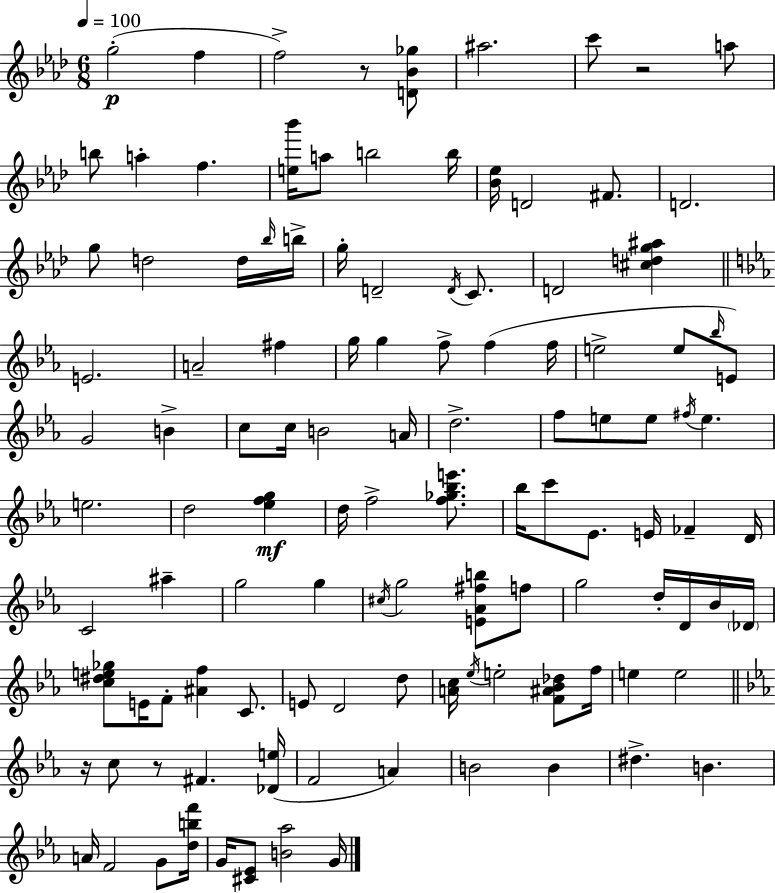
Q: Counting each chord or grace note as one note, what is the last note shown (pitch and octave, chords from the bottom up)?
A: G4